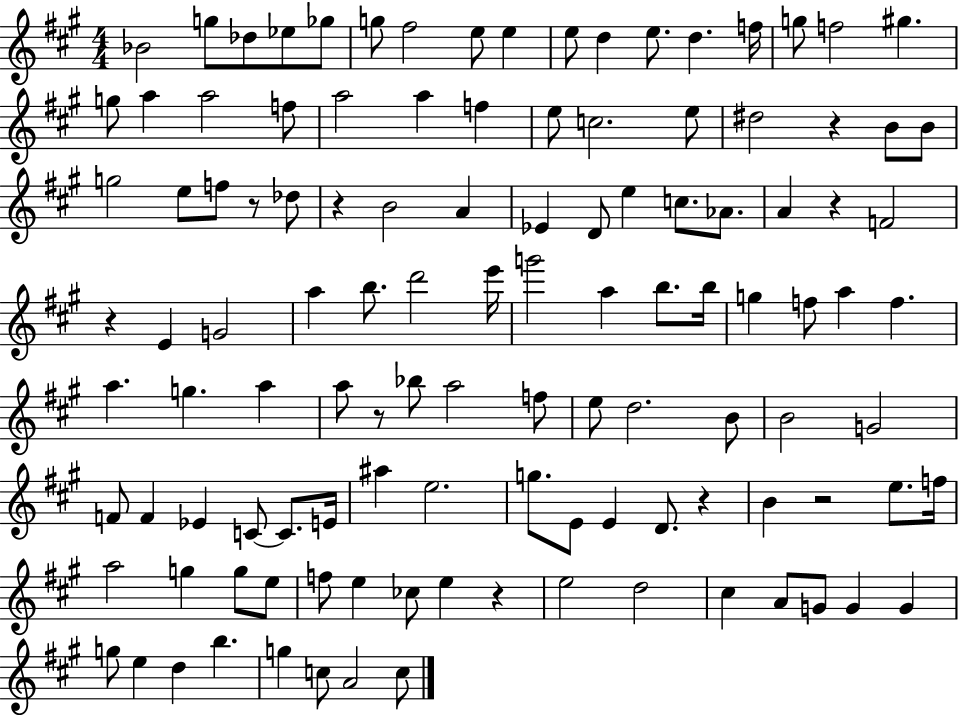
Bb4/h G5/e Db5/e Eb5/e Gb5/e G5/e F#5/h E5/e E5/q E5/e D5/q E5/e. D5/q. F5/s G5/e F5/h G#5/q. G5/e A5/q A5/h F5/e A5/h A5/q F5/q E5/e C5/h. E5/e D#5/h R/q B4/e B4/e G5/h E5/e F5/e R/e Db5/e R/q B4/h A4/q Eb4/q D4/e E5/q C5/e. Ab4/e. A4/q R/q F4/h R/q E4/q G4/h A5/q B5/e. D6/h E6/s G6/h A5/q B5/e. B5/s G5/q F5/e A5/q F5/q. A5/q. G5/q. A5/q A5/e R/e Bb5/e A5/h F5/e E5/e D5/h. B4/e B4/h G4/h F4/e F4/q Eb4/q C4/e C4/e. E4/s A#5/q E5/h. G5/e. E4/e E4/q D4/e. R/q B4/q R/h E5/e. F5/s A5/h G5/q G5/e E5/e F5/e E5/q Cb5/e E5/q R/q E5/h D5/h C#5/q A4/e G4/e G4/q G4/q G5/e E5/q D5/q B5/q. G5/q C5/e A4/h C5/e